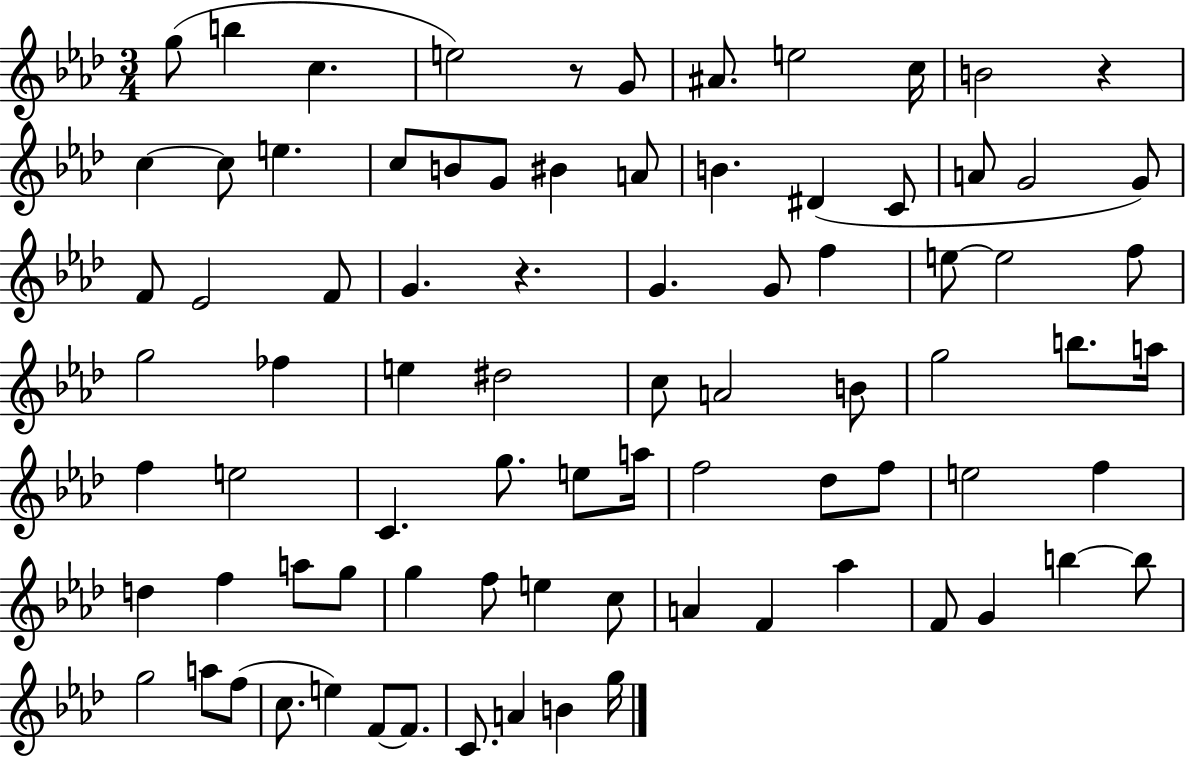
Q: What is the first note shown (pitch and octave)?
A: G5